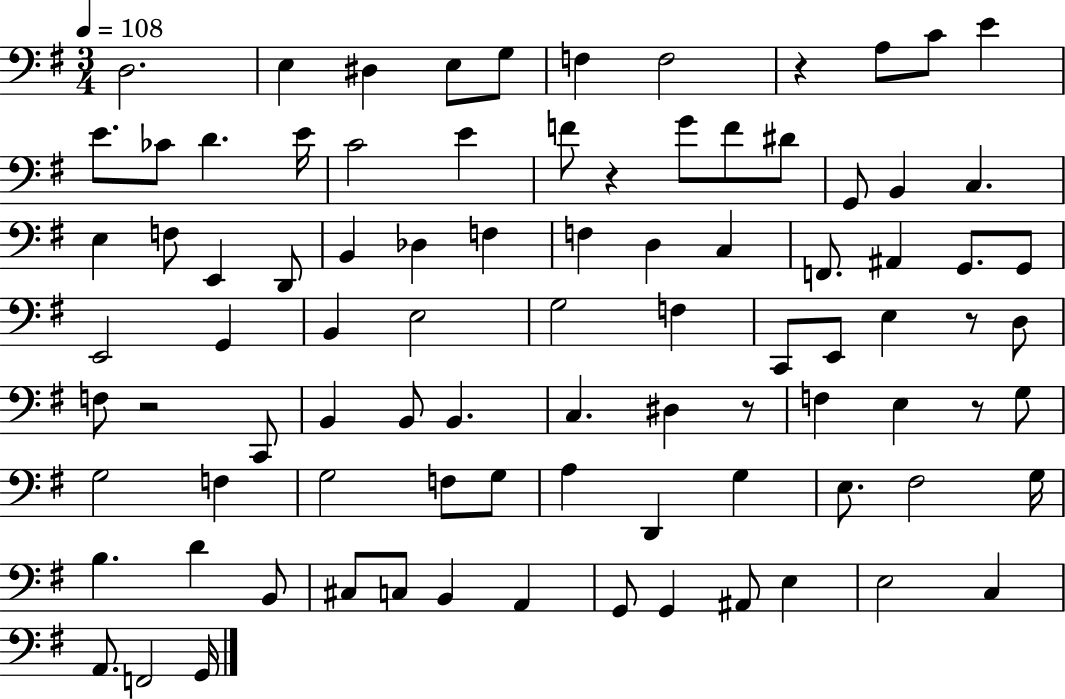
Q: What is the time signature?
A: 3/4